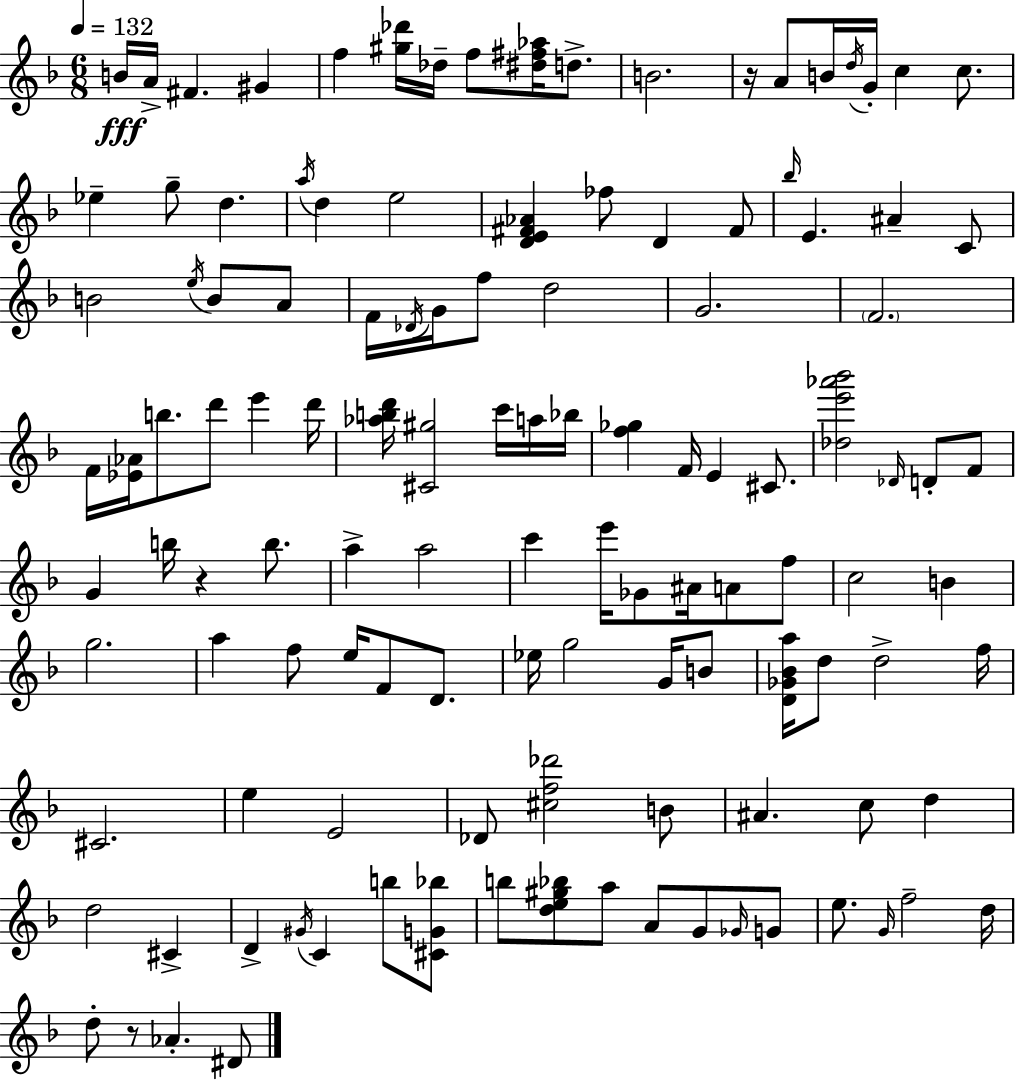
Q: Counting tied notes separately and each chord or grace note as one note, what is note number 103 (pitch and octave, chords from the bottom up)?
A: B5